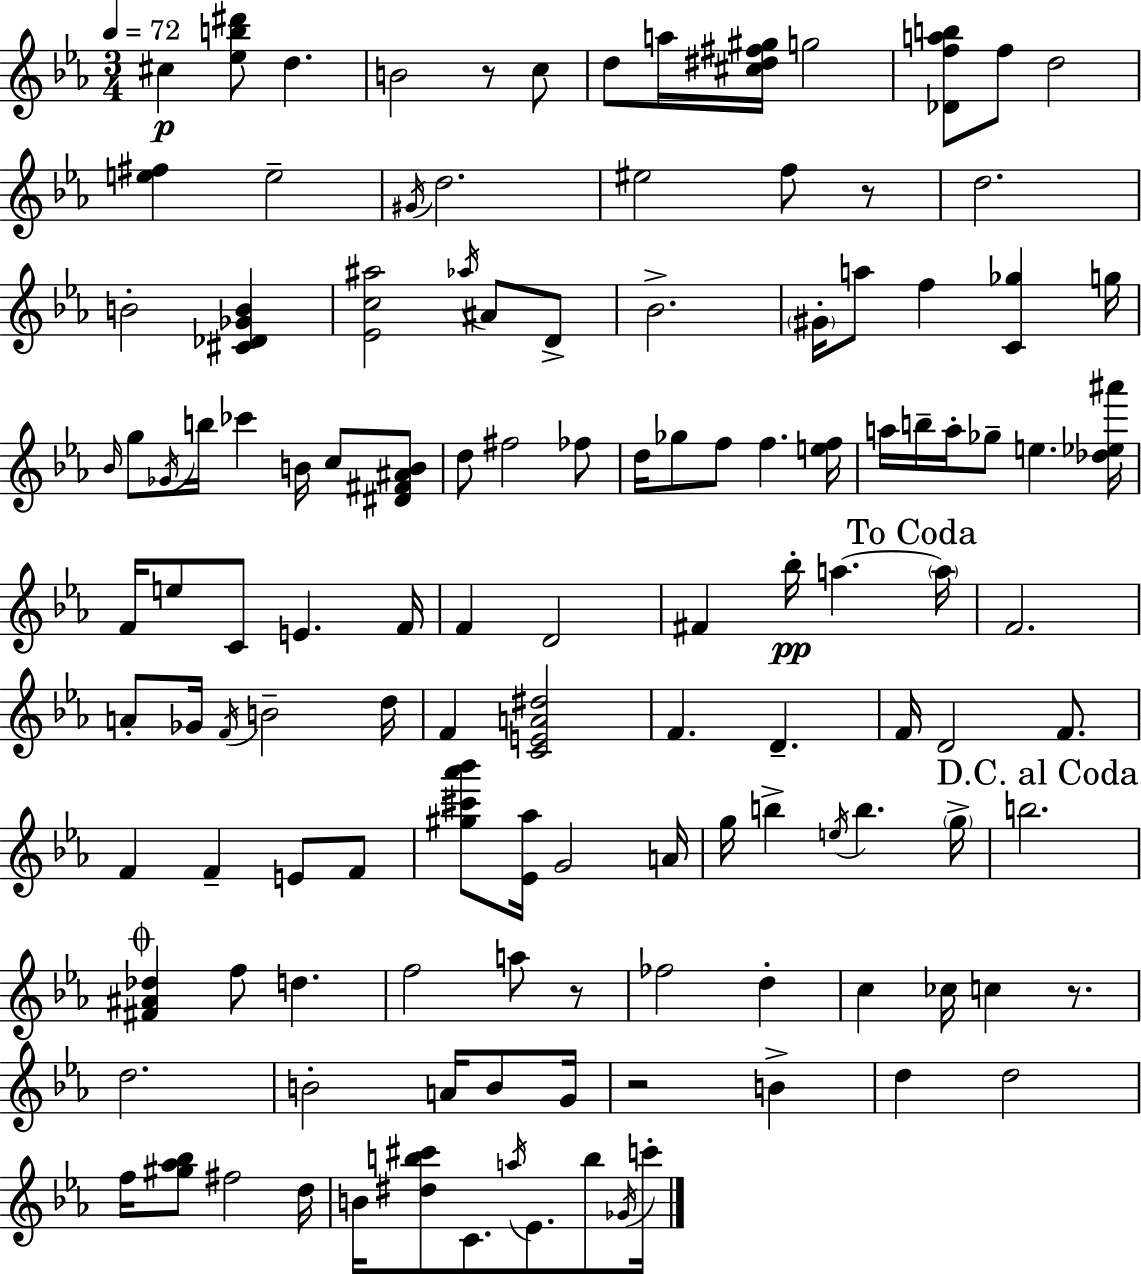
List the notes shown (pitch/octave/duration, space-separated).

C#5/q [Eb5,B5,D#6]/e D5/q. B4/h R/e C5/e D5/e A5/s [C#5,D#5,F#5,G#5]/s G5/h [Db4,F5,A5,B5]/e F5/e D5/h [E5,F#5]/q E5/h {G#4/s} D5/h. E#5/h F5/e R/e D5/h. B4/h [C#4,Db4,Gb4,B4]/q [Eb4,C5,A#5]/h {Ab5/s} A#4/e D4/e Bb4/h. G#4/s A5/e F5/q [C4,Gb5]/q G5/s {Bb4/s} G5/e {Gb4/s} B5/s Cb6/q B4/s C5/e [D#4,F#4,A#4,B4]/e D5/e F#5/h Fb5/e D5/s Gb5/e F5/e F5/q. [E5,F5]/s A5/s B5/s A5/s Gb5/e E5/q. [Db5,Eb5,A#6]/s F4/s E5/e C4/e E4/q. F4/s F4/q D4/h F#4/q Bb5/s A5/q. A5/s F4/h. A4/e Gb4/s {F4/s} B4/h D5/s F4/q [C4,E4,A4,D#5]/h F4/q. D4/q. F4/s D4/h F4/e. F4/q F4/q E4/e F4/e [G#5,C#6,Ab6,Bb6]/e [Eb4,Ab5]/s G4/h A4/s G5/s B5/q {E5/s} B5/q. G5/s B5/h. [F#4,A#4,Db5]/q F5/e D5/q. F5/h A5/e R/e Fb5/h D5/q C5/q Cb5/s C5/q R/e. D5/h. B4/h A4/s B4/e G4/s R/h B4/q D5/q D5/h F5/s [G#5,Ab5,Bb5]/e F#5/h D5/s B4/s [D#5,B5,C#6]/e C4/e. {A5/s} Eb4/e. B5/e {Gb4/s} C6/s